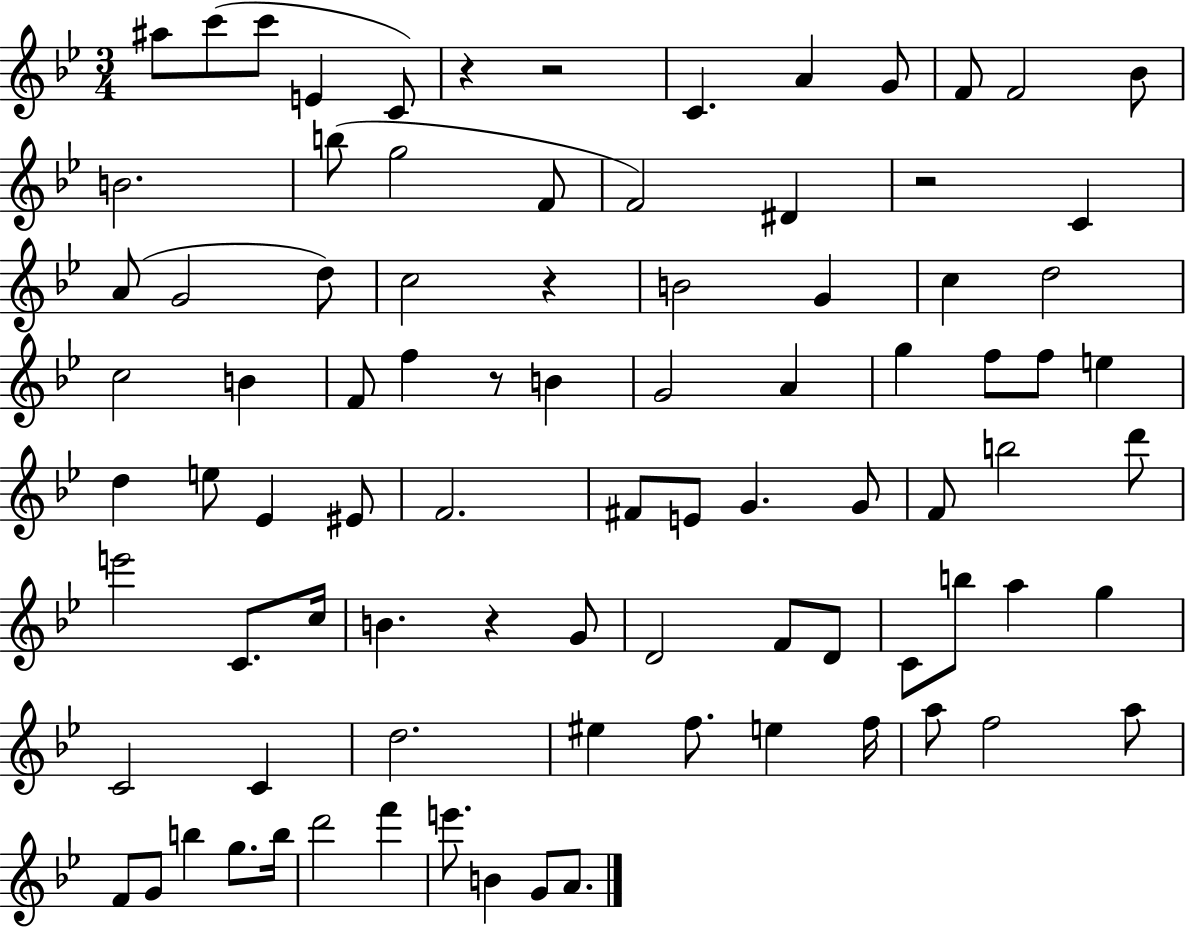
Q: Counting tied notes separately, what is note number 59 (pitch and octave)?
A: B5